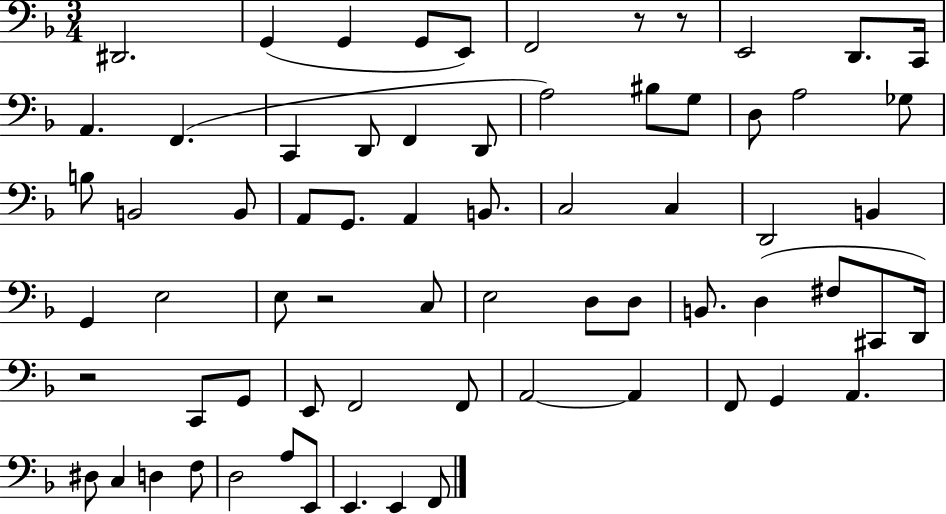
{
  \clef bass
  \numericTimeSignature
  \time 3/4
  \key f \major
  dis,2. | g,4( g,4 g,8 e,8) | f,2 r8 r8 | e,2 d,8. c,16 | \break a,4. f,4.( | c,4 d,8 f,4 d,8 | a2) bis8 g8 | d8 a2 ges8 | \break b8 b,2 b,8 | a,8 g,8. a,4 b,8. | c2 c4 | d,2 b,4 | \break g,4 e2 | e8 r2 c8 | e2 d8 d8 | b,8. d4( fis8 cis,8 d,16) | \break r2 c,8 g,8 | e,8 f,2 f,8 | a,2~ a,4 | f,8 g,4 a,4. | \break dis8 c4 d4 f8 | d2 a8 e,8 | e,4. e,4 f,8 | \bar "|."
}